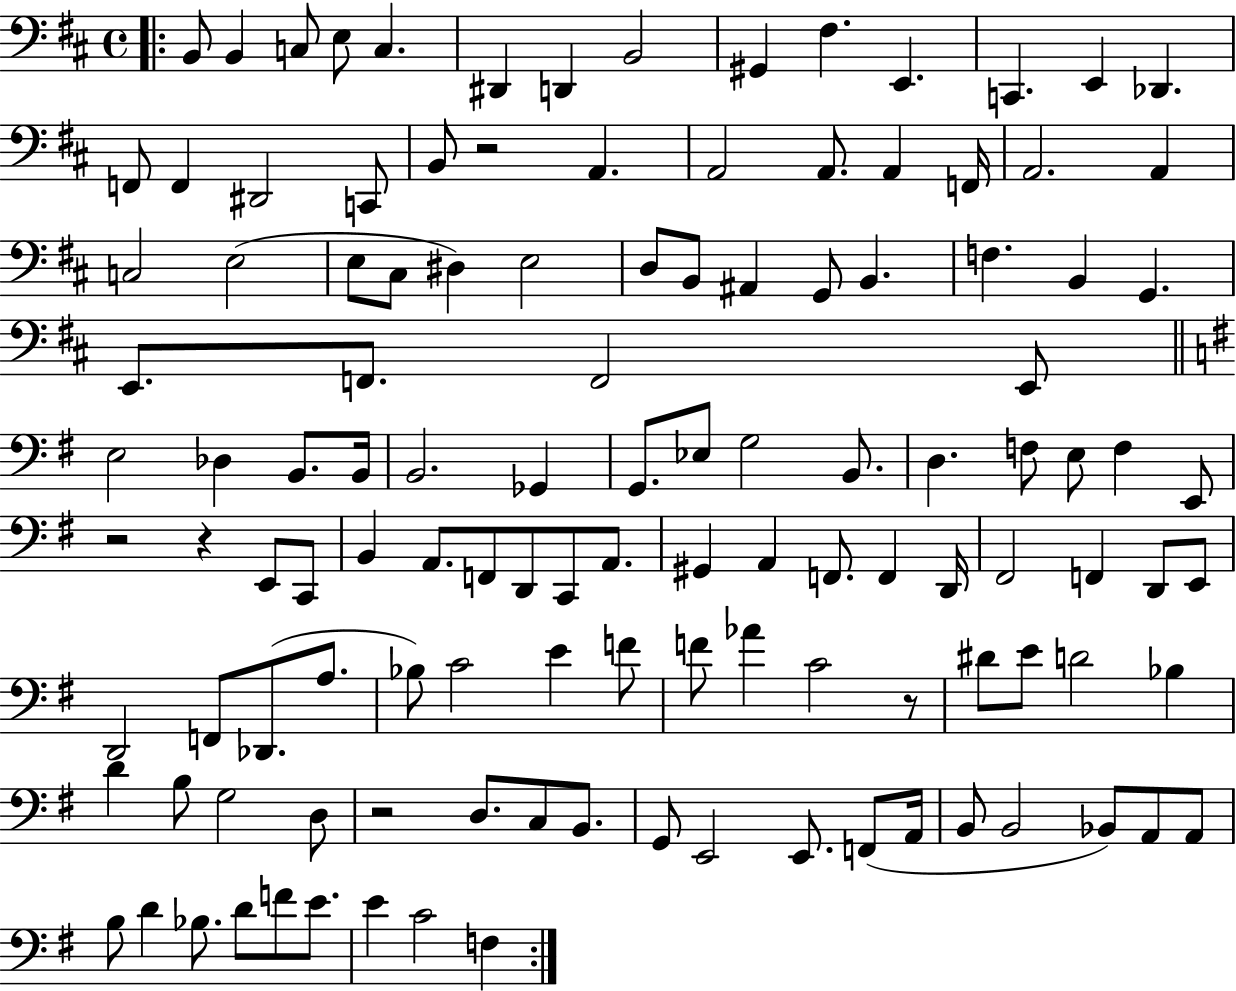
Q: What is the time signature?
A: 4/4